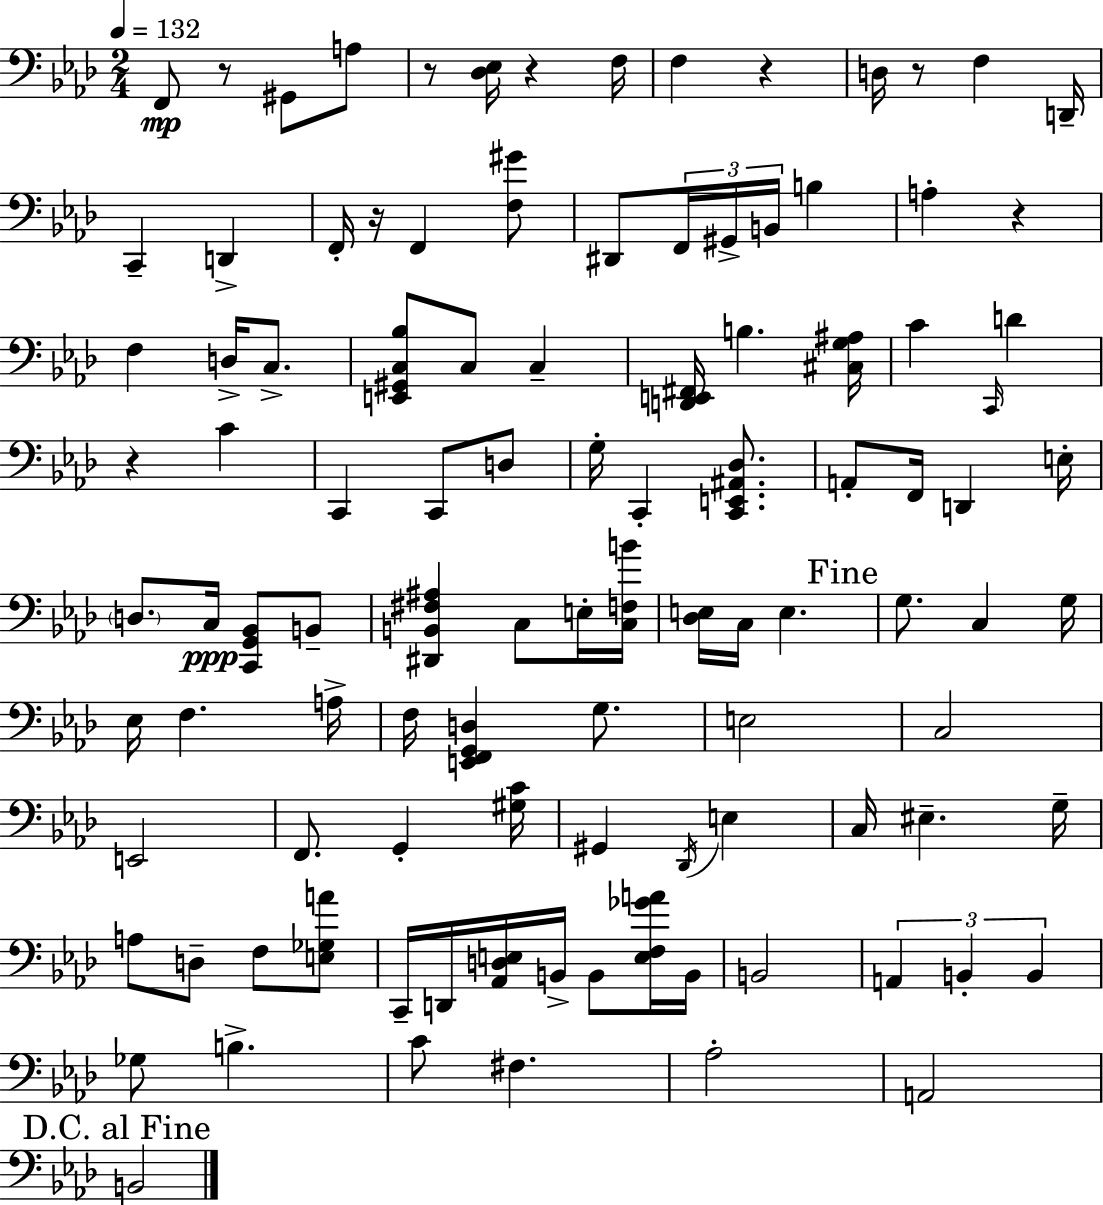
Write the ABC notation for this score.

X:1
T:
M:2/4
L:1/8
Q:1/4=132
K:Fm clef=bass
!mp!F,, z ^G,, =A, | z [D,E,]/2 z2 F,/2 | F,2 z2 | =D,/2 z F,2 !tenuto!=D,,/2 |
!tenuto!C,,2 !accent!=D,,2 | .F,,/2 z/2 F,,2 [F,^G] | ^D,, (3F,,/2 !accent!^G,,/2 =B,,/2 =B,2 | .=A,2 z2 |
F,2 !accent!=D,/2 !accent!C,3/2 | [=E,,^G,,C,B,] C, !tenuto!C,2 | [=D,,=E,,^F,,]/2 =B,3 [^C,G,^A,]/2 | C2 {C,,/2} =D2 |
z2 C2 | C,,2 C,, =D, | .G,/2 .C,,2 [C,,=E,,^A,,D,]3/2 | .=A,, F,,/2 =D,,2 .=E,/2 |
=D,3/2 !ppp!C,/2 [C,,G,,B,,] !tenuto!=B,, | [^D,,=B,,^F,^A,]2 C, .=E,/2 [C,=F,=B]/2 | [D,=E,]/2 C,/2 =E,3 "^Fine"| G,3/2 C,2 G,/2 |
E,/2 F,3 !accent!=A,/2 | F,/2 [=E,,F,,G,,=D,]2 G,3/2 | =E,4 | C,4 |
=E,,4 | F,,3/2 .G,,2 [^G,C]/2 | ^G,,2 {/D,,/2} =E,2 | C,/2 !tenuto!^E,3 !tenuto!G,/2 |
=A, !tenuto!=D, F, [=E,_G,=A] | !tenuto!C,,/2 =D,,/2 [A,,=D,=E,]/2 !accent!=B,,/2 =B,, [=E,F,_G=A]/2 =B,,/2 | =B,,4 | (3=A,,2 .=B,,2 =B,,2 |
_G, !accent!=B,3 | C ^F,3 | .A,4 | =A,,4 |
=B,,4 "^D.C. al Fine"|]